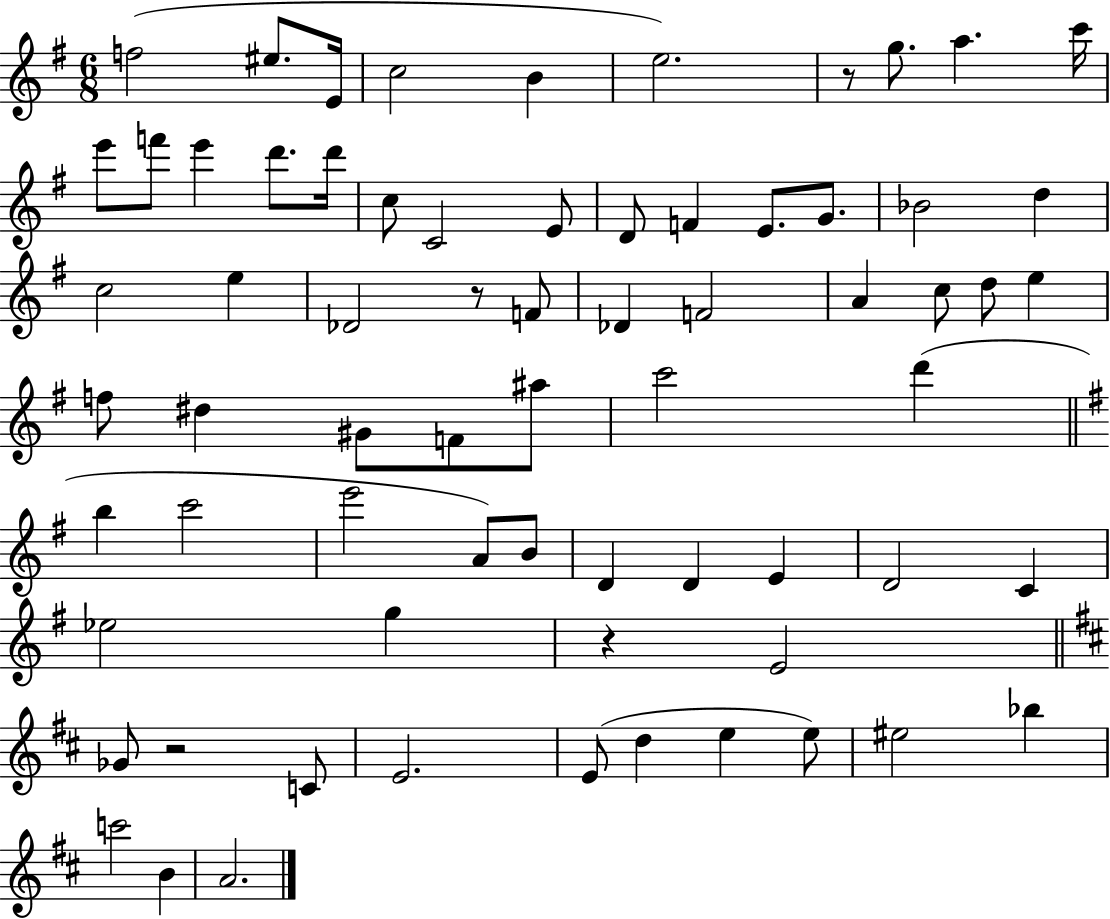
F5/h E#5/e. E4/s C5/h B4/q E5/h. R/e G5/e. A5/q. C6/s E6/e F6/e E6/q D6/e. D6/s C5/e C4/h E4/e D4/e F4/q E4/e. G4/e. Bb4/h D5/q C5/h E5/q Db4/h R/e F4/e Db4/q F4/h A4/q C5/e D5/e E5/q F5/e D#5/q G#4/e F4/e A#5/e C6/h D6/q B5/q C6/h E6/h A4/e B4/e D4/q D4/q E4/q D4/h C4/q Eb5/h G5/q R/q E4/h Gb4/e R/h C4/e E4/h. E4/e D5/q E5/q E5/e E#5/h Bb5/q C6/h B4/q A4/h.